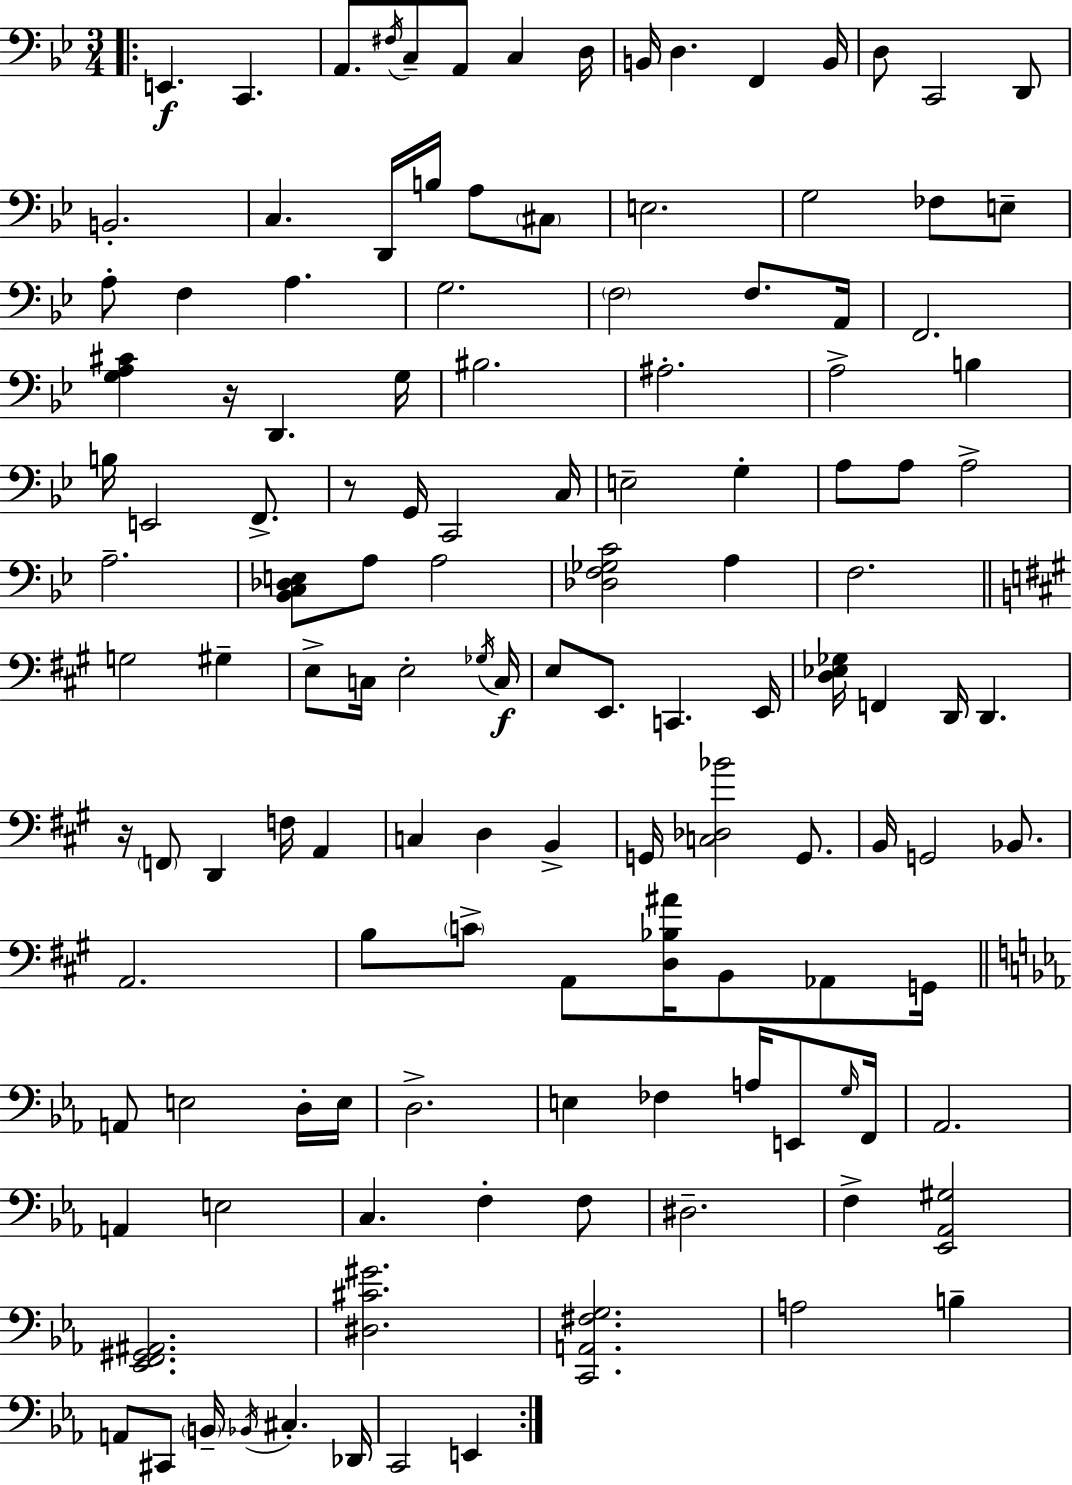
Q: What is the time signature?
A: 3/4